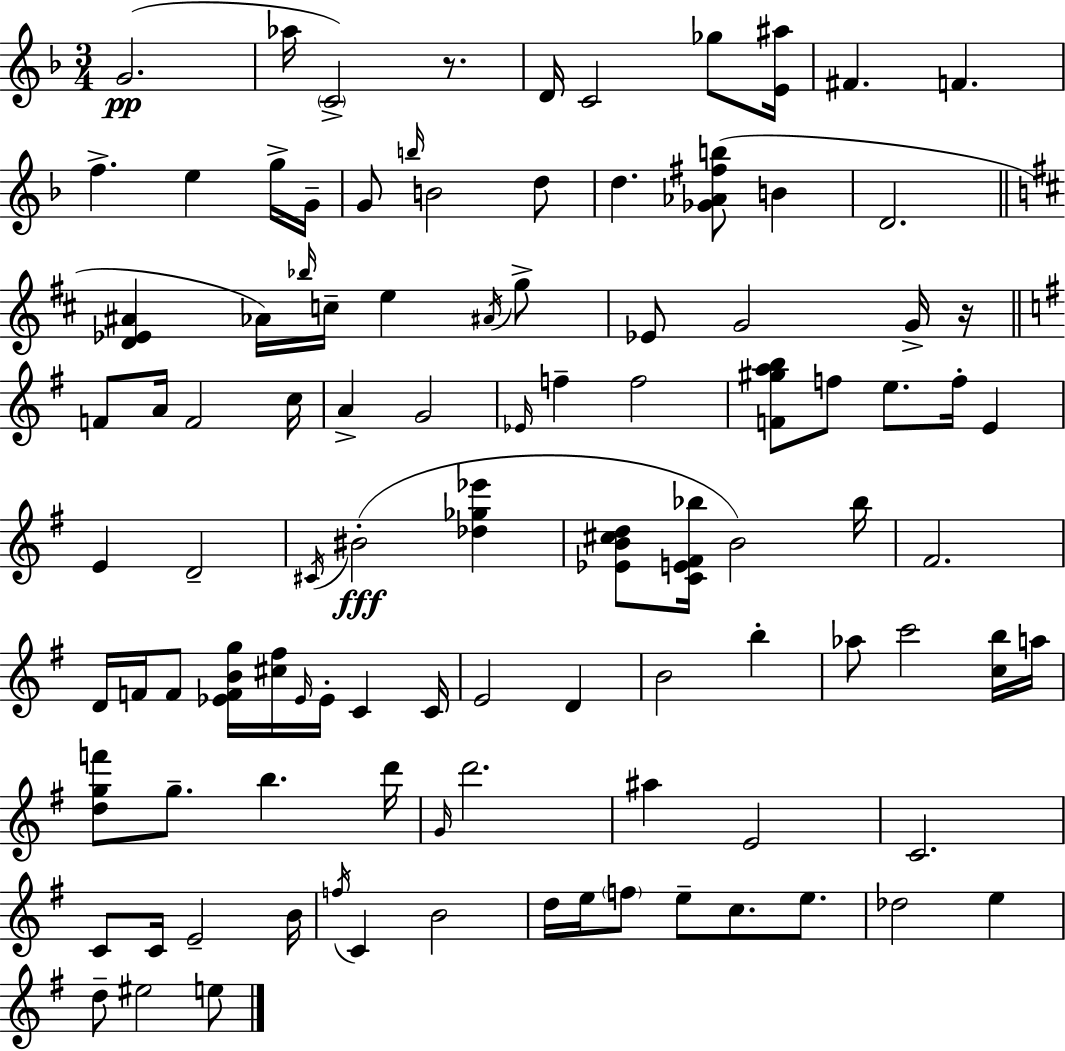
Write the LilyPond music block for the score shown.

{
  \clef treble
  \numericTimeSignature
  \time 3/4
  \key d \minor
  g'2.(\pp | aes''16 \parenthesize c'2->) r8. | d'16 c'2 ges''8 <e' ais''>16 | fis'4. f'4. | \break f''4.-> e''4 g''16-> g'16-- | g'8 \grace { b''16 } b'2 d''8 | d''4. <ges' aes' fis'' b''>8( b'4 | d'2. | \break \bar "||" \break \key d \major <d' ees' ais'>4 aes'16) \grace { bes''16 } c''16-- e''4 \acciaccatura { ais'16 } g''8-> | ees'8 g'2 g'16-> r16 | \bar "||" \break \key g \major f'8 a'16 f'2 c''16 | a'4-> g'2 | \grace { ees'16 } f''4-- f''2 | <f' gis'' a'' b''>8 f''8 e''8. f''16-. e'4 | \break e'4 d'2-- | \acciaccatura { cis'16 } bis'2-.(\fff <des'' ges'' ees'''>4 | <ees' b' cis'' d''>8 <c' e' fis' bes''>16 b'2) bes''16 | fis'2. | \break d'16 f'16 f'8 <ees' f' b' g''>16 <cis'' fis''>16 \grace { ees'16 } ees'16-. c'4 c'16 | e'2 d'4 | b'2 b''4-. | aes''8 c'''2 <c'' b''>16 a''16 | \break <d'' g'' f'''>8 g''8.-- b''4. d'''16 | \grace { g'16 } d'''2. | ais''4 e'2 | c'2. | \break c'8 c'16 e'2-- b'16 | \acciaccatura { f''16 } c'4 b'2 | d''16 e''16 \parenthesize f''8 e''8-- c''8. e''8. | des''2 e''4 | \break d''8-- eis''2 e''8 | \bar "|."
}